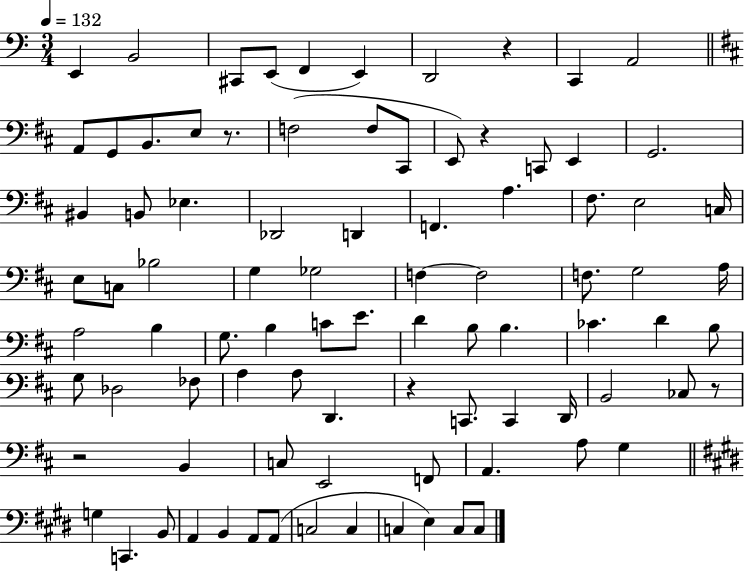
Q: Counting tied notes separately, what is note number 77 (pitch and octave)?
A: A2